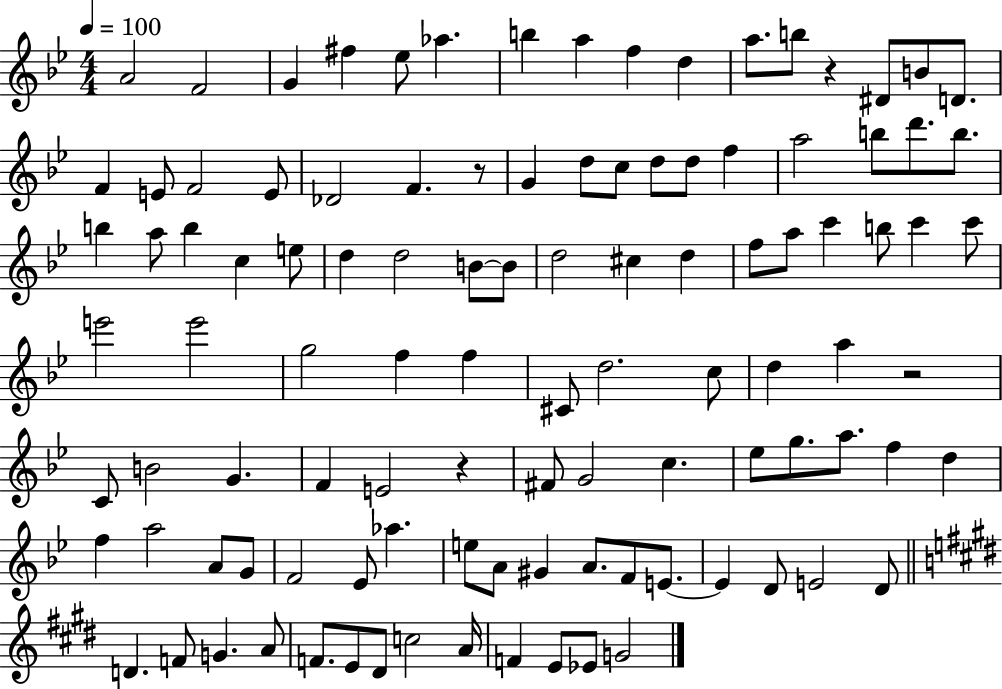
{
  \clef treble
  \numericTimeSignature
  \time 4/4
  \key bes \major
  \tempo 4 = 100
  a'2 f'2 | g'4 fis''4 ees''8 aes''4. | b''4 a''4 f''4 d''4 | a''8. b''8 r4 dis'8 b'8 d'8. | \break f'4 e'8 f'2 e'8 | des'2 f'4. r8 | g'4 d''8 c''8 d''8 d''8 f''4 | a''2 b''8 d'''8. b''8. | \break b''4 a''8 b''4 c''4 e''8 | d''4 d''2 b'8~ b'8 | d''2 cis''4 d''4 | f''8 a''8 c'''4 b''8 c'''4 c'''8 | \break e'''2 e'''2 | g''2 f''4 f''4 | cis'8 d''2. c''8 | d''4 a''4 r2 | \break c'8 b'2 g'4. | f'4 e'2 r4 | fis'8 g'2 c''4. | ees''8 g''8. a''8. f''4 d''4 | \break f''4 a''2 a'8 g'8 | f'2 ees'8 aes''4. | e''8 a'8 gis'4 a'8. f'8 e'8.~ | e'4 d'8 e'2 d'8 | \break \bar "||" \break \key e \major d'4. f'8 g'4. a'8 | f'8. e'8 dis'8 c''2 a'16 | f'4 e'8 ees'8 g'2 | \bar "|."
}